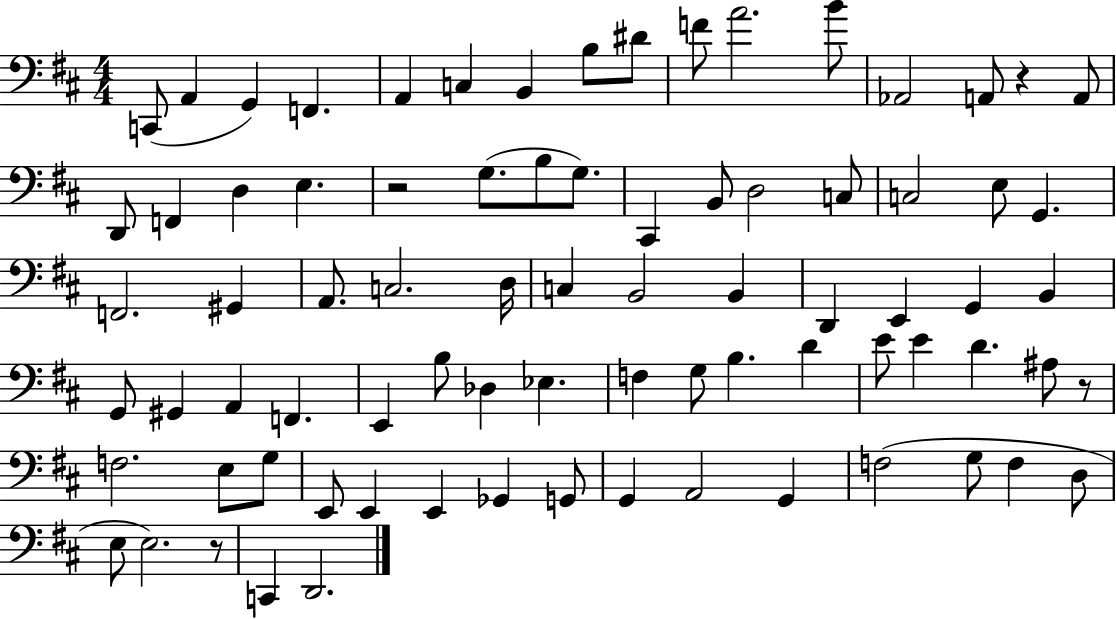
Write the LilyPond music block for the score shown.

{
  \clef bass
  \numericTimeSignature
  \time 4/4
  \key d \major
  c,8( a,4 g,4) f,4. | a,4 c4 b,4 b8 dis'8 | f'8 a'2. b'8 | aes,2 a,8 r4 a,8 | \break d,8 f,4 d4 e4. | r2 g8.( b8 g8.) | cis,4 b,8 d2 c8 | c2 e8 g,4. | \break f,2. gis,4 | a,8. c2. d16 | c4 b,2 b,4 | d,4 e,4 g,4 b,4 | \break g,8 gis,4 a,4 f,4. | e,4 b8 des4 ees4. | f4 g8 b4. d'4 | e'8 e'4 d'4. ais8 r8 | \break f2. e8 g8 | e,8 e,4 e,4 ges,4 g,8 | g,4 a,2 g,4 | f2( g8 f4 d8 | \break e8 e2.) r8 | c,4 d,2. | \bar "|."
}